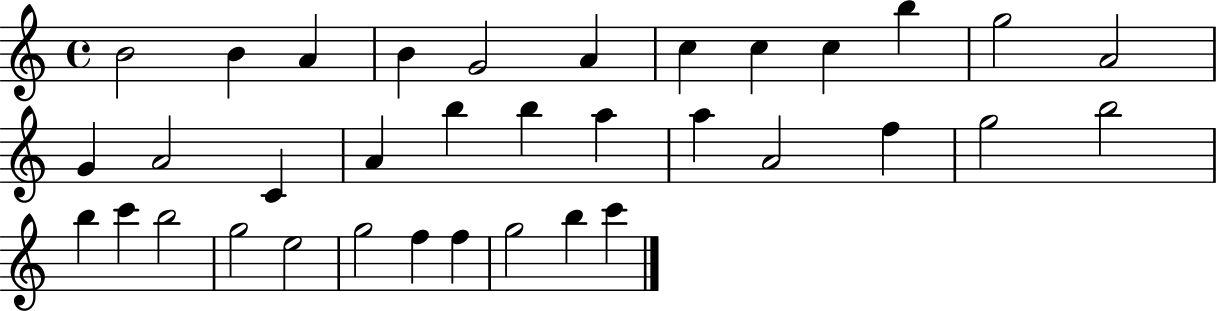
{
  \clef treble
  \time 4/4
  \defaultTimeSignature
  \key c \major
  b'2 b'4 a'4 | b'4 g'2 a'4 | c''4 c''4 c''4 b''4 | g''2 a'2 | \break g'4 a'2 c'4 | a'4 b''4 b''4 a''4 | a''4 a'2 f''4 | g''2 b''2 | \break b''4 c'''4 b''2 | g''2 e''2 | g''2 f''4 f''4 | g''2 b''4 c'''4 | \break \bar "|."
}